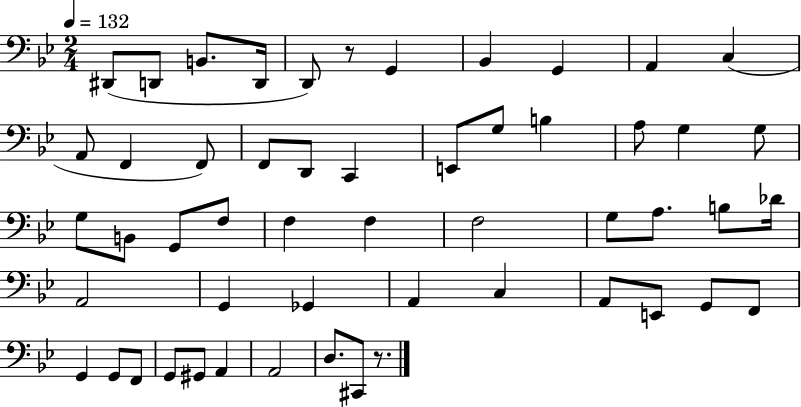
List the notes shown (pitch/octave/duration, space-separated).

D#2/e D2/e B2/e. D2/s D2/e R/e G2/q Bb2/q G2/q A2/q C3/q A2/e F2/q F2/e F2/e D2/e C2/q E2/e G3/e B3/q A3/e G3/q G3/e G3/e B2/e G2/e F3/e F3/q F3/q F3/h G3/e A3/e. B3/e Db4/s A2/h G2/q Gb2/q A2/q C3/q A2/e E2/e G2/e F2/e G2/q G2/e F2/e G2/e G#2/e A2/q A2/h D3/e. C#2/e R/e.